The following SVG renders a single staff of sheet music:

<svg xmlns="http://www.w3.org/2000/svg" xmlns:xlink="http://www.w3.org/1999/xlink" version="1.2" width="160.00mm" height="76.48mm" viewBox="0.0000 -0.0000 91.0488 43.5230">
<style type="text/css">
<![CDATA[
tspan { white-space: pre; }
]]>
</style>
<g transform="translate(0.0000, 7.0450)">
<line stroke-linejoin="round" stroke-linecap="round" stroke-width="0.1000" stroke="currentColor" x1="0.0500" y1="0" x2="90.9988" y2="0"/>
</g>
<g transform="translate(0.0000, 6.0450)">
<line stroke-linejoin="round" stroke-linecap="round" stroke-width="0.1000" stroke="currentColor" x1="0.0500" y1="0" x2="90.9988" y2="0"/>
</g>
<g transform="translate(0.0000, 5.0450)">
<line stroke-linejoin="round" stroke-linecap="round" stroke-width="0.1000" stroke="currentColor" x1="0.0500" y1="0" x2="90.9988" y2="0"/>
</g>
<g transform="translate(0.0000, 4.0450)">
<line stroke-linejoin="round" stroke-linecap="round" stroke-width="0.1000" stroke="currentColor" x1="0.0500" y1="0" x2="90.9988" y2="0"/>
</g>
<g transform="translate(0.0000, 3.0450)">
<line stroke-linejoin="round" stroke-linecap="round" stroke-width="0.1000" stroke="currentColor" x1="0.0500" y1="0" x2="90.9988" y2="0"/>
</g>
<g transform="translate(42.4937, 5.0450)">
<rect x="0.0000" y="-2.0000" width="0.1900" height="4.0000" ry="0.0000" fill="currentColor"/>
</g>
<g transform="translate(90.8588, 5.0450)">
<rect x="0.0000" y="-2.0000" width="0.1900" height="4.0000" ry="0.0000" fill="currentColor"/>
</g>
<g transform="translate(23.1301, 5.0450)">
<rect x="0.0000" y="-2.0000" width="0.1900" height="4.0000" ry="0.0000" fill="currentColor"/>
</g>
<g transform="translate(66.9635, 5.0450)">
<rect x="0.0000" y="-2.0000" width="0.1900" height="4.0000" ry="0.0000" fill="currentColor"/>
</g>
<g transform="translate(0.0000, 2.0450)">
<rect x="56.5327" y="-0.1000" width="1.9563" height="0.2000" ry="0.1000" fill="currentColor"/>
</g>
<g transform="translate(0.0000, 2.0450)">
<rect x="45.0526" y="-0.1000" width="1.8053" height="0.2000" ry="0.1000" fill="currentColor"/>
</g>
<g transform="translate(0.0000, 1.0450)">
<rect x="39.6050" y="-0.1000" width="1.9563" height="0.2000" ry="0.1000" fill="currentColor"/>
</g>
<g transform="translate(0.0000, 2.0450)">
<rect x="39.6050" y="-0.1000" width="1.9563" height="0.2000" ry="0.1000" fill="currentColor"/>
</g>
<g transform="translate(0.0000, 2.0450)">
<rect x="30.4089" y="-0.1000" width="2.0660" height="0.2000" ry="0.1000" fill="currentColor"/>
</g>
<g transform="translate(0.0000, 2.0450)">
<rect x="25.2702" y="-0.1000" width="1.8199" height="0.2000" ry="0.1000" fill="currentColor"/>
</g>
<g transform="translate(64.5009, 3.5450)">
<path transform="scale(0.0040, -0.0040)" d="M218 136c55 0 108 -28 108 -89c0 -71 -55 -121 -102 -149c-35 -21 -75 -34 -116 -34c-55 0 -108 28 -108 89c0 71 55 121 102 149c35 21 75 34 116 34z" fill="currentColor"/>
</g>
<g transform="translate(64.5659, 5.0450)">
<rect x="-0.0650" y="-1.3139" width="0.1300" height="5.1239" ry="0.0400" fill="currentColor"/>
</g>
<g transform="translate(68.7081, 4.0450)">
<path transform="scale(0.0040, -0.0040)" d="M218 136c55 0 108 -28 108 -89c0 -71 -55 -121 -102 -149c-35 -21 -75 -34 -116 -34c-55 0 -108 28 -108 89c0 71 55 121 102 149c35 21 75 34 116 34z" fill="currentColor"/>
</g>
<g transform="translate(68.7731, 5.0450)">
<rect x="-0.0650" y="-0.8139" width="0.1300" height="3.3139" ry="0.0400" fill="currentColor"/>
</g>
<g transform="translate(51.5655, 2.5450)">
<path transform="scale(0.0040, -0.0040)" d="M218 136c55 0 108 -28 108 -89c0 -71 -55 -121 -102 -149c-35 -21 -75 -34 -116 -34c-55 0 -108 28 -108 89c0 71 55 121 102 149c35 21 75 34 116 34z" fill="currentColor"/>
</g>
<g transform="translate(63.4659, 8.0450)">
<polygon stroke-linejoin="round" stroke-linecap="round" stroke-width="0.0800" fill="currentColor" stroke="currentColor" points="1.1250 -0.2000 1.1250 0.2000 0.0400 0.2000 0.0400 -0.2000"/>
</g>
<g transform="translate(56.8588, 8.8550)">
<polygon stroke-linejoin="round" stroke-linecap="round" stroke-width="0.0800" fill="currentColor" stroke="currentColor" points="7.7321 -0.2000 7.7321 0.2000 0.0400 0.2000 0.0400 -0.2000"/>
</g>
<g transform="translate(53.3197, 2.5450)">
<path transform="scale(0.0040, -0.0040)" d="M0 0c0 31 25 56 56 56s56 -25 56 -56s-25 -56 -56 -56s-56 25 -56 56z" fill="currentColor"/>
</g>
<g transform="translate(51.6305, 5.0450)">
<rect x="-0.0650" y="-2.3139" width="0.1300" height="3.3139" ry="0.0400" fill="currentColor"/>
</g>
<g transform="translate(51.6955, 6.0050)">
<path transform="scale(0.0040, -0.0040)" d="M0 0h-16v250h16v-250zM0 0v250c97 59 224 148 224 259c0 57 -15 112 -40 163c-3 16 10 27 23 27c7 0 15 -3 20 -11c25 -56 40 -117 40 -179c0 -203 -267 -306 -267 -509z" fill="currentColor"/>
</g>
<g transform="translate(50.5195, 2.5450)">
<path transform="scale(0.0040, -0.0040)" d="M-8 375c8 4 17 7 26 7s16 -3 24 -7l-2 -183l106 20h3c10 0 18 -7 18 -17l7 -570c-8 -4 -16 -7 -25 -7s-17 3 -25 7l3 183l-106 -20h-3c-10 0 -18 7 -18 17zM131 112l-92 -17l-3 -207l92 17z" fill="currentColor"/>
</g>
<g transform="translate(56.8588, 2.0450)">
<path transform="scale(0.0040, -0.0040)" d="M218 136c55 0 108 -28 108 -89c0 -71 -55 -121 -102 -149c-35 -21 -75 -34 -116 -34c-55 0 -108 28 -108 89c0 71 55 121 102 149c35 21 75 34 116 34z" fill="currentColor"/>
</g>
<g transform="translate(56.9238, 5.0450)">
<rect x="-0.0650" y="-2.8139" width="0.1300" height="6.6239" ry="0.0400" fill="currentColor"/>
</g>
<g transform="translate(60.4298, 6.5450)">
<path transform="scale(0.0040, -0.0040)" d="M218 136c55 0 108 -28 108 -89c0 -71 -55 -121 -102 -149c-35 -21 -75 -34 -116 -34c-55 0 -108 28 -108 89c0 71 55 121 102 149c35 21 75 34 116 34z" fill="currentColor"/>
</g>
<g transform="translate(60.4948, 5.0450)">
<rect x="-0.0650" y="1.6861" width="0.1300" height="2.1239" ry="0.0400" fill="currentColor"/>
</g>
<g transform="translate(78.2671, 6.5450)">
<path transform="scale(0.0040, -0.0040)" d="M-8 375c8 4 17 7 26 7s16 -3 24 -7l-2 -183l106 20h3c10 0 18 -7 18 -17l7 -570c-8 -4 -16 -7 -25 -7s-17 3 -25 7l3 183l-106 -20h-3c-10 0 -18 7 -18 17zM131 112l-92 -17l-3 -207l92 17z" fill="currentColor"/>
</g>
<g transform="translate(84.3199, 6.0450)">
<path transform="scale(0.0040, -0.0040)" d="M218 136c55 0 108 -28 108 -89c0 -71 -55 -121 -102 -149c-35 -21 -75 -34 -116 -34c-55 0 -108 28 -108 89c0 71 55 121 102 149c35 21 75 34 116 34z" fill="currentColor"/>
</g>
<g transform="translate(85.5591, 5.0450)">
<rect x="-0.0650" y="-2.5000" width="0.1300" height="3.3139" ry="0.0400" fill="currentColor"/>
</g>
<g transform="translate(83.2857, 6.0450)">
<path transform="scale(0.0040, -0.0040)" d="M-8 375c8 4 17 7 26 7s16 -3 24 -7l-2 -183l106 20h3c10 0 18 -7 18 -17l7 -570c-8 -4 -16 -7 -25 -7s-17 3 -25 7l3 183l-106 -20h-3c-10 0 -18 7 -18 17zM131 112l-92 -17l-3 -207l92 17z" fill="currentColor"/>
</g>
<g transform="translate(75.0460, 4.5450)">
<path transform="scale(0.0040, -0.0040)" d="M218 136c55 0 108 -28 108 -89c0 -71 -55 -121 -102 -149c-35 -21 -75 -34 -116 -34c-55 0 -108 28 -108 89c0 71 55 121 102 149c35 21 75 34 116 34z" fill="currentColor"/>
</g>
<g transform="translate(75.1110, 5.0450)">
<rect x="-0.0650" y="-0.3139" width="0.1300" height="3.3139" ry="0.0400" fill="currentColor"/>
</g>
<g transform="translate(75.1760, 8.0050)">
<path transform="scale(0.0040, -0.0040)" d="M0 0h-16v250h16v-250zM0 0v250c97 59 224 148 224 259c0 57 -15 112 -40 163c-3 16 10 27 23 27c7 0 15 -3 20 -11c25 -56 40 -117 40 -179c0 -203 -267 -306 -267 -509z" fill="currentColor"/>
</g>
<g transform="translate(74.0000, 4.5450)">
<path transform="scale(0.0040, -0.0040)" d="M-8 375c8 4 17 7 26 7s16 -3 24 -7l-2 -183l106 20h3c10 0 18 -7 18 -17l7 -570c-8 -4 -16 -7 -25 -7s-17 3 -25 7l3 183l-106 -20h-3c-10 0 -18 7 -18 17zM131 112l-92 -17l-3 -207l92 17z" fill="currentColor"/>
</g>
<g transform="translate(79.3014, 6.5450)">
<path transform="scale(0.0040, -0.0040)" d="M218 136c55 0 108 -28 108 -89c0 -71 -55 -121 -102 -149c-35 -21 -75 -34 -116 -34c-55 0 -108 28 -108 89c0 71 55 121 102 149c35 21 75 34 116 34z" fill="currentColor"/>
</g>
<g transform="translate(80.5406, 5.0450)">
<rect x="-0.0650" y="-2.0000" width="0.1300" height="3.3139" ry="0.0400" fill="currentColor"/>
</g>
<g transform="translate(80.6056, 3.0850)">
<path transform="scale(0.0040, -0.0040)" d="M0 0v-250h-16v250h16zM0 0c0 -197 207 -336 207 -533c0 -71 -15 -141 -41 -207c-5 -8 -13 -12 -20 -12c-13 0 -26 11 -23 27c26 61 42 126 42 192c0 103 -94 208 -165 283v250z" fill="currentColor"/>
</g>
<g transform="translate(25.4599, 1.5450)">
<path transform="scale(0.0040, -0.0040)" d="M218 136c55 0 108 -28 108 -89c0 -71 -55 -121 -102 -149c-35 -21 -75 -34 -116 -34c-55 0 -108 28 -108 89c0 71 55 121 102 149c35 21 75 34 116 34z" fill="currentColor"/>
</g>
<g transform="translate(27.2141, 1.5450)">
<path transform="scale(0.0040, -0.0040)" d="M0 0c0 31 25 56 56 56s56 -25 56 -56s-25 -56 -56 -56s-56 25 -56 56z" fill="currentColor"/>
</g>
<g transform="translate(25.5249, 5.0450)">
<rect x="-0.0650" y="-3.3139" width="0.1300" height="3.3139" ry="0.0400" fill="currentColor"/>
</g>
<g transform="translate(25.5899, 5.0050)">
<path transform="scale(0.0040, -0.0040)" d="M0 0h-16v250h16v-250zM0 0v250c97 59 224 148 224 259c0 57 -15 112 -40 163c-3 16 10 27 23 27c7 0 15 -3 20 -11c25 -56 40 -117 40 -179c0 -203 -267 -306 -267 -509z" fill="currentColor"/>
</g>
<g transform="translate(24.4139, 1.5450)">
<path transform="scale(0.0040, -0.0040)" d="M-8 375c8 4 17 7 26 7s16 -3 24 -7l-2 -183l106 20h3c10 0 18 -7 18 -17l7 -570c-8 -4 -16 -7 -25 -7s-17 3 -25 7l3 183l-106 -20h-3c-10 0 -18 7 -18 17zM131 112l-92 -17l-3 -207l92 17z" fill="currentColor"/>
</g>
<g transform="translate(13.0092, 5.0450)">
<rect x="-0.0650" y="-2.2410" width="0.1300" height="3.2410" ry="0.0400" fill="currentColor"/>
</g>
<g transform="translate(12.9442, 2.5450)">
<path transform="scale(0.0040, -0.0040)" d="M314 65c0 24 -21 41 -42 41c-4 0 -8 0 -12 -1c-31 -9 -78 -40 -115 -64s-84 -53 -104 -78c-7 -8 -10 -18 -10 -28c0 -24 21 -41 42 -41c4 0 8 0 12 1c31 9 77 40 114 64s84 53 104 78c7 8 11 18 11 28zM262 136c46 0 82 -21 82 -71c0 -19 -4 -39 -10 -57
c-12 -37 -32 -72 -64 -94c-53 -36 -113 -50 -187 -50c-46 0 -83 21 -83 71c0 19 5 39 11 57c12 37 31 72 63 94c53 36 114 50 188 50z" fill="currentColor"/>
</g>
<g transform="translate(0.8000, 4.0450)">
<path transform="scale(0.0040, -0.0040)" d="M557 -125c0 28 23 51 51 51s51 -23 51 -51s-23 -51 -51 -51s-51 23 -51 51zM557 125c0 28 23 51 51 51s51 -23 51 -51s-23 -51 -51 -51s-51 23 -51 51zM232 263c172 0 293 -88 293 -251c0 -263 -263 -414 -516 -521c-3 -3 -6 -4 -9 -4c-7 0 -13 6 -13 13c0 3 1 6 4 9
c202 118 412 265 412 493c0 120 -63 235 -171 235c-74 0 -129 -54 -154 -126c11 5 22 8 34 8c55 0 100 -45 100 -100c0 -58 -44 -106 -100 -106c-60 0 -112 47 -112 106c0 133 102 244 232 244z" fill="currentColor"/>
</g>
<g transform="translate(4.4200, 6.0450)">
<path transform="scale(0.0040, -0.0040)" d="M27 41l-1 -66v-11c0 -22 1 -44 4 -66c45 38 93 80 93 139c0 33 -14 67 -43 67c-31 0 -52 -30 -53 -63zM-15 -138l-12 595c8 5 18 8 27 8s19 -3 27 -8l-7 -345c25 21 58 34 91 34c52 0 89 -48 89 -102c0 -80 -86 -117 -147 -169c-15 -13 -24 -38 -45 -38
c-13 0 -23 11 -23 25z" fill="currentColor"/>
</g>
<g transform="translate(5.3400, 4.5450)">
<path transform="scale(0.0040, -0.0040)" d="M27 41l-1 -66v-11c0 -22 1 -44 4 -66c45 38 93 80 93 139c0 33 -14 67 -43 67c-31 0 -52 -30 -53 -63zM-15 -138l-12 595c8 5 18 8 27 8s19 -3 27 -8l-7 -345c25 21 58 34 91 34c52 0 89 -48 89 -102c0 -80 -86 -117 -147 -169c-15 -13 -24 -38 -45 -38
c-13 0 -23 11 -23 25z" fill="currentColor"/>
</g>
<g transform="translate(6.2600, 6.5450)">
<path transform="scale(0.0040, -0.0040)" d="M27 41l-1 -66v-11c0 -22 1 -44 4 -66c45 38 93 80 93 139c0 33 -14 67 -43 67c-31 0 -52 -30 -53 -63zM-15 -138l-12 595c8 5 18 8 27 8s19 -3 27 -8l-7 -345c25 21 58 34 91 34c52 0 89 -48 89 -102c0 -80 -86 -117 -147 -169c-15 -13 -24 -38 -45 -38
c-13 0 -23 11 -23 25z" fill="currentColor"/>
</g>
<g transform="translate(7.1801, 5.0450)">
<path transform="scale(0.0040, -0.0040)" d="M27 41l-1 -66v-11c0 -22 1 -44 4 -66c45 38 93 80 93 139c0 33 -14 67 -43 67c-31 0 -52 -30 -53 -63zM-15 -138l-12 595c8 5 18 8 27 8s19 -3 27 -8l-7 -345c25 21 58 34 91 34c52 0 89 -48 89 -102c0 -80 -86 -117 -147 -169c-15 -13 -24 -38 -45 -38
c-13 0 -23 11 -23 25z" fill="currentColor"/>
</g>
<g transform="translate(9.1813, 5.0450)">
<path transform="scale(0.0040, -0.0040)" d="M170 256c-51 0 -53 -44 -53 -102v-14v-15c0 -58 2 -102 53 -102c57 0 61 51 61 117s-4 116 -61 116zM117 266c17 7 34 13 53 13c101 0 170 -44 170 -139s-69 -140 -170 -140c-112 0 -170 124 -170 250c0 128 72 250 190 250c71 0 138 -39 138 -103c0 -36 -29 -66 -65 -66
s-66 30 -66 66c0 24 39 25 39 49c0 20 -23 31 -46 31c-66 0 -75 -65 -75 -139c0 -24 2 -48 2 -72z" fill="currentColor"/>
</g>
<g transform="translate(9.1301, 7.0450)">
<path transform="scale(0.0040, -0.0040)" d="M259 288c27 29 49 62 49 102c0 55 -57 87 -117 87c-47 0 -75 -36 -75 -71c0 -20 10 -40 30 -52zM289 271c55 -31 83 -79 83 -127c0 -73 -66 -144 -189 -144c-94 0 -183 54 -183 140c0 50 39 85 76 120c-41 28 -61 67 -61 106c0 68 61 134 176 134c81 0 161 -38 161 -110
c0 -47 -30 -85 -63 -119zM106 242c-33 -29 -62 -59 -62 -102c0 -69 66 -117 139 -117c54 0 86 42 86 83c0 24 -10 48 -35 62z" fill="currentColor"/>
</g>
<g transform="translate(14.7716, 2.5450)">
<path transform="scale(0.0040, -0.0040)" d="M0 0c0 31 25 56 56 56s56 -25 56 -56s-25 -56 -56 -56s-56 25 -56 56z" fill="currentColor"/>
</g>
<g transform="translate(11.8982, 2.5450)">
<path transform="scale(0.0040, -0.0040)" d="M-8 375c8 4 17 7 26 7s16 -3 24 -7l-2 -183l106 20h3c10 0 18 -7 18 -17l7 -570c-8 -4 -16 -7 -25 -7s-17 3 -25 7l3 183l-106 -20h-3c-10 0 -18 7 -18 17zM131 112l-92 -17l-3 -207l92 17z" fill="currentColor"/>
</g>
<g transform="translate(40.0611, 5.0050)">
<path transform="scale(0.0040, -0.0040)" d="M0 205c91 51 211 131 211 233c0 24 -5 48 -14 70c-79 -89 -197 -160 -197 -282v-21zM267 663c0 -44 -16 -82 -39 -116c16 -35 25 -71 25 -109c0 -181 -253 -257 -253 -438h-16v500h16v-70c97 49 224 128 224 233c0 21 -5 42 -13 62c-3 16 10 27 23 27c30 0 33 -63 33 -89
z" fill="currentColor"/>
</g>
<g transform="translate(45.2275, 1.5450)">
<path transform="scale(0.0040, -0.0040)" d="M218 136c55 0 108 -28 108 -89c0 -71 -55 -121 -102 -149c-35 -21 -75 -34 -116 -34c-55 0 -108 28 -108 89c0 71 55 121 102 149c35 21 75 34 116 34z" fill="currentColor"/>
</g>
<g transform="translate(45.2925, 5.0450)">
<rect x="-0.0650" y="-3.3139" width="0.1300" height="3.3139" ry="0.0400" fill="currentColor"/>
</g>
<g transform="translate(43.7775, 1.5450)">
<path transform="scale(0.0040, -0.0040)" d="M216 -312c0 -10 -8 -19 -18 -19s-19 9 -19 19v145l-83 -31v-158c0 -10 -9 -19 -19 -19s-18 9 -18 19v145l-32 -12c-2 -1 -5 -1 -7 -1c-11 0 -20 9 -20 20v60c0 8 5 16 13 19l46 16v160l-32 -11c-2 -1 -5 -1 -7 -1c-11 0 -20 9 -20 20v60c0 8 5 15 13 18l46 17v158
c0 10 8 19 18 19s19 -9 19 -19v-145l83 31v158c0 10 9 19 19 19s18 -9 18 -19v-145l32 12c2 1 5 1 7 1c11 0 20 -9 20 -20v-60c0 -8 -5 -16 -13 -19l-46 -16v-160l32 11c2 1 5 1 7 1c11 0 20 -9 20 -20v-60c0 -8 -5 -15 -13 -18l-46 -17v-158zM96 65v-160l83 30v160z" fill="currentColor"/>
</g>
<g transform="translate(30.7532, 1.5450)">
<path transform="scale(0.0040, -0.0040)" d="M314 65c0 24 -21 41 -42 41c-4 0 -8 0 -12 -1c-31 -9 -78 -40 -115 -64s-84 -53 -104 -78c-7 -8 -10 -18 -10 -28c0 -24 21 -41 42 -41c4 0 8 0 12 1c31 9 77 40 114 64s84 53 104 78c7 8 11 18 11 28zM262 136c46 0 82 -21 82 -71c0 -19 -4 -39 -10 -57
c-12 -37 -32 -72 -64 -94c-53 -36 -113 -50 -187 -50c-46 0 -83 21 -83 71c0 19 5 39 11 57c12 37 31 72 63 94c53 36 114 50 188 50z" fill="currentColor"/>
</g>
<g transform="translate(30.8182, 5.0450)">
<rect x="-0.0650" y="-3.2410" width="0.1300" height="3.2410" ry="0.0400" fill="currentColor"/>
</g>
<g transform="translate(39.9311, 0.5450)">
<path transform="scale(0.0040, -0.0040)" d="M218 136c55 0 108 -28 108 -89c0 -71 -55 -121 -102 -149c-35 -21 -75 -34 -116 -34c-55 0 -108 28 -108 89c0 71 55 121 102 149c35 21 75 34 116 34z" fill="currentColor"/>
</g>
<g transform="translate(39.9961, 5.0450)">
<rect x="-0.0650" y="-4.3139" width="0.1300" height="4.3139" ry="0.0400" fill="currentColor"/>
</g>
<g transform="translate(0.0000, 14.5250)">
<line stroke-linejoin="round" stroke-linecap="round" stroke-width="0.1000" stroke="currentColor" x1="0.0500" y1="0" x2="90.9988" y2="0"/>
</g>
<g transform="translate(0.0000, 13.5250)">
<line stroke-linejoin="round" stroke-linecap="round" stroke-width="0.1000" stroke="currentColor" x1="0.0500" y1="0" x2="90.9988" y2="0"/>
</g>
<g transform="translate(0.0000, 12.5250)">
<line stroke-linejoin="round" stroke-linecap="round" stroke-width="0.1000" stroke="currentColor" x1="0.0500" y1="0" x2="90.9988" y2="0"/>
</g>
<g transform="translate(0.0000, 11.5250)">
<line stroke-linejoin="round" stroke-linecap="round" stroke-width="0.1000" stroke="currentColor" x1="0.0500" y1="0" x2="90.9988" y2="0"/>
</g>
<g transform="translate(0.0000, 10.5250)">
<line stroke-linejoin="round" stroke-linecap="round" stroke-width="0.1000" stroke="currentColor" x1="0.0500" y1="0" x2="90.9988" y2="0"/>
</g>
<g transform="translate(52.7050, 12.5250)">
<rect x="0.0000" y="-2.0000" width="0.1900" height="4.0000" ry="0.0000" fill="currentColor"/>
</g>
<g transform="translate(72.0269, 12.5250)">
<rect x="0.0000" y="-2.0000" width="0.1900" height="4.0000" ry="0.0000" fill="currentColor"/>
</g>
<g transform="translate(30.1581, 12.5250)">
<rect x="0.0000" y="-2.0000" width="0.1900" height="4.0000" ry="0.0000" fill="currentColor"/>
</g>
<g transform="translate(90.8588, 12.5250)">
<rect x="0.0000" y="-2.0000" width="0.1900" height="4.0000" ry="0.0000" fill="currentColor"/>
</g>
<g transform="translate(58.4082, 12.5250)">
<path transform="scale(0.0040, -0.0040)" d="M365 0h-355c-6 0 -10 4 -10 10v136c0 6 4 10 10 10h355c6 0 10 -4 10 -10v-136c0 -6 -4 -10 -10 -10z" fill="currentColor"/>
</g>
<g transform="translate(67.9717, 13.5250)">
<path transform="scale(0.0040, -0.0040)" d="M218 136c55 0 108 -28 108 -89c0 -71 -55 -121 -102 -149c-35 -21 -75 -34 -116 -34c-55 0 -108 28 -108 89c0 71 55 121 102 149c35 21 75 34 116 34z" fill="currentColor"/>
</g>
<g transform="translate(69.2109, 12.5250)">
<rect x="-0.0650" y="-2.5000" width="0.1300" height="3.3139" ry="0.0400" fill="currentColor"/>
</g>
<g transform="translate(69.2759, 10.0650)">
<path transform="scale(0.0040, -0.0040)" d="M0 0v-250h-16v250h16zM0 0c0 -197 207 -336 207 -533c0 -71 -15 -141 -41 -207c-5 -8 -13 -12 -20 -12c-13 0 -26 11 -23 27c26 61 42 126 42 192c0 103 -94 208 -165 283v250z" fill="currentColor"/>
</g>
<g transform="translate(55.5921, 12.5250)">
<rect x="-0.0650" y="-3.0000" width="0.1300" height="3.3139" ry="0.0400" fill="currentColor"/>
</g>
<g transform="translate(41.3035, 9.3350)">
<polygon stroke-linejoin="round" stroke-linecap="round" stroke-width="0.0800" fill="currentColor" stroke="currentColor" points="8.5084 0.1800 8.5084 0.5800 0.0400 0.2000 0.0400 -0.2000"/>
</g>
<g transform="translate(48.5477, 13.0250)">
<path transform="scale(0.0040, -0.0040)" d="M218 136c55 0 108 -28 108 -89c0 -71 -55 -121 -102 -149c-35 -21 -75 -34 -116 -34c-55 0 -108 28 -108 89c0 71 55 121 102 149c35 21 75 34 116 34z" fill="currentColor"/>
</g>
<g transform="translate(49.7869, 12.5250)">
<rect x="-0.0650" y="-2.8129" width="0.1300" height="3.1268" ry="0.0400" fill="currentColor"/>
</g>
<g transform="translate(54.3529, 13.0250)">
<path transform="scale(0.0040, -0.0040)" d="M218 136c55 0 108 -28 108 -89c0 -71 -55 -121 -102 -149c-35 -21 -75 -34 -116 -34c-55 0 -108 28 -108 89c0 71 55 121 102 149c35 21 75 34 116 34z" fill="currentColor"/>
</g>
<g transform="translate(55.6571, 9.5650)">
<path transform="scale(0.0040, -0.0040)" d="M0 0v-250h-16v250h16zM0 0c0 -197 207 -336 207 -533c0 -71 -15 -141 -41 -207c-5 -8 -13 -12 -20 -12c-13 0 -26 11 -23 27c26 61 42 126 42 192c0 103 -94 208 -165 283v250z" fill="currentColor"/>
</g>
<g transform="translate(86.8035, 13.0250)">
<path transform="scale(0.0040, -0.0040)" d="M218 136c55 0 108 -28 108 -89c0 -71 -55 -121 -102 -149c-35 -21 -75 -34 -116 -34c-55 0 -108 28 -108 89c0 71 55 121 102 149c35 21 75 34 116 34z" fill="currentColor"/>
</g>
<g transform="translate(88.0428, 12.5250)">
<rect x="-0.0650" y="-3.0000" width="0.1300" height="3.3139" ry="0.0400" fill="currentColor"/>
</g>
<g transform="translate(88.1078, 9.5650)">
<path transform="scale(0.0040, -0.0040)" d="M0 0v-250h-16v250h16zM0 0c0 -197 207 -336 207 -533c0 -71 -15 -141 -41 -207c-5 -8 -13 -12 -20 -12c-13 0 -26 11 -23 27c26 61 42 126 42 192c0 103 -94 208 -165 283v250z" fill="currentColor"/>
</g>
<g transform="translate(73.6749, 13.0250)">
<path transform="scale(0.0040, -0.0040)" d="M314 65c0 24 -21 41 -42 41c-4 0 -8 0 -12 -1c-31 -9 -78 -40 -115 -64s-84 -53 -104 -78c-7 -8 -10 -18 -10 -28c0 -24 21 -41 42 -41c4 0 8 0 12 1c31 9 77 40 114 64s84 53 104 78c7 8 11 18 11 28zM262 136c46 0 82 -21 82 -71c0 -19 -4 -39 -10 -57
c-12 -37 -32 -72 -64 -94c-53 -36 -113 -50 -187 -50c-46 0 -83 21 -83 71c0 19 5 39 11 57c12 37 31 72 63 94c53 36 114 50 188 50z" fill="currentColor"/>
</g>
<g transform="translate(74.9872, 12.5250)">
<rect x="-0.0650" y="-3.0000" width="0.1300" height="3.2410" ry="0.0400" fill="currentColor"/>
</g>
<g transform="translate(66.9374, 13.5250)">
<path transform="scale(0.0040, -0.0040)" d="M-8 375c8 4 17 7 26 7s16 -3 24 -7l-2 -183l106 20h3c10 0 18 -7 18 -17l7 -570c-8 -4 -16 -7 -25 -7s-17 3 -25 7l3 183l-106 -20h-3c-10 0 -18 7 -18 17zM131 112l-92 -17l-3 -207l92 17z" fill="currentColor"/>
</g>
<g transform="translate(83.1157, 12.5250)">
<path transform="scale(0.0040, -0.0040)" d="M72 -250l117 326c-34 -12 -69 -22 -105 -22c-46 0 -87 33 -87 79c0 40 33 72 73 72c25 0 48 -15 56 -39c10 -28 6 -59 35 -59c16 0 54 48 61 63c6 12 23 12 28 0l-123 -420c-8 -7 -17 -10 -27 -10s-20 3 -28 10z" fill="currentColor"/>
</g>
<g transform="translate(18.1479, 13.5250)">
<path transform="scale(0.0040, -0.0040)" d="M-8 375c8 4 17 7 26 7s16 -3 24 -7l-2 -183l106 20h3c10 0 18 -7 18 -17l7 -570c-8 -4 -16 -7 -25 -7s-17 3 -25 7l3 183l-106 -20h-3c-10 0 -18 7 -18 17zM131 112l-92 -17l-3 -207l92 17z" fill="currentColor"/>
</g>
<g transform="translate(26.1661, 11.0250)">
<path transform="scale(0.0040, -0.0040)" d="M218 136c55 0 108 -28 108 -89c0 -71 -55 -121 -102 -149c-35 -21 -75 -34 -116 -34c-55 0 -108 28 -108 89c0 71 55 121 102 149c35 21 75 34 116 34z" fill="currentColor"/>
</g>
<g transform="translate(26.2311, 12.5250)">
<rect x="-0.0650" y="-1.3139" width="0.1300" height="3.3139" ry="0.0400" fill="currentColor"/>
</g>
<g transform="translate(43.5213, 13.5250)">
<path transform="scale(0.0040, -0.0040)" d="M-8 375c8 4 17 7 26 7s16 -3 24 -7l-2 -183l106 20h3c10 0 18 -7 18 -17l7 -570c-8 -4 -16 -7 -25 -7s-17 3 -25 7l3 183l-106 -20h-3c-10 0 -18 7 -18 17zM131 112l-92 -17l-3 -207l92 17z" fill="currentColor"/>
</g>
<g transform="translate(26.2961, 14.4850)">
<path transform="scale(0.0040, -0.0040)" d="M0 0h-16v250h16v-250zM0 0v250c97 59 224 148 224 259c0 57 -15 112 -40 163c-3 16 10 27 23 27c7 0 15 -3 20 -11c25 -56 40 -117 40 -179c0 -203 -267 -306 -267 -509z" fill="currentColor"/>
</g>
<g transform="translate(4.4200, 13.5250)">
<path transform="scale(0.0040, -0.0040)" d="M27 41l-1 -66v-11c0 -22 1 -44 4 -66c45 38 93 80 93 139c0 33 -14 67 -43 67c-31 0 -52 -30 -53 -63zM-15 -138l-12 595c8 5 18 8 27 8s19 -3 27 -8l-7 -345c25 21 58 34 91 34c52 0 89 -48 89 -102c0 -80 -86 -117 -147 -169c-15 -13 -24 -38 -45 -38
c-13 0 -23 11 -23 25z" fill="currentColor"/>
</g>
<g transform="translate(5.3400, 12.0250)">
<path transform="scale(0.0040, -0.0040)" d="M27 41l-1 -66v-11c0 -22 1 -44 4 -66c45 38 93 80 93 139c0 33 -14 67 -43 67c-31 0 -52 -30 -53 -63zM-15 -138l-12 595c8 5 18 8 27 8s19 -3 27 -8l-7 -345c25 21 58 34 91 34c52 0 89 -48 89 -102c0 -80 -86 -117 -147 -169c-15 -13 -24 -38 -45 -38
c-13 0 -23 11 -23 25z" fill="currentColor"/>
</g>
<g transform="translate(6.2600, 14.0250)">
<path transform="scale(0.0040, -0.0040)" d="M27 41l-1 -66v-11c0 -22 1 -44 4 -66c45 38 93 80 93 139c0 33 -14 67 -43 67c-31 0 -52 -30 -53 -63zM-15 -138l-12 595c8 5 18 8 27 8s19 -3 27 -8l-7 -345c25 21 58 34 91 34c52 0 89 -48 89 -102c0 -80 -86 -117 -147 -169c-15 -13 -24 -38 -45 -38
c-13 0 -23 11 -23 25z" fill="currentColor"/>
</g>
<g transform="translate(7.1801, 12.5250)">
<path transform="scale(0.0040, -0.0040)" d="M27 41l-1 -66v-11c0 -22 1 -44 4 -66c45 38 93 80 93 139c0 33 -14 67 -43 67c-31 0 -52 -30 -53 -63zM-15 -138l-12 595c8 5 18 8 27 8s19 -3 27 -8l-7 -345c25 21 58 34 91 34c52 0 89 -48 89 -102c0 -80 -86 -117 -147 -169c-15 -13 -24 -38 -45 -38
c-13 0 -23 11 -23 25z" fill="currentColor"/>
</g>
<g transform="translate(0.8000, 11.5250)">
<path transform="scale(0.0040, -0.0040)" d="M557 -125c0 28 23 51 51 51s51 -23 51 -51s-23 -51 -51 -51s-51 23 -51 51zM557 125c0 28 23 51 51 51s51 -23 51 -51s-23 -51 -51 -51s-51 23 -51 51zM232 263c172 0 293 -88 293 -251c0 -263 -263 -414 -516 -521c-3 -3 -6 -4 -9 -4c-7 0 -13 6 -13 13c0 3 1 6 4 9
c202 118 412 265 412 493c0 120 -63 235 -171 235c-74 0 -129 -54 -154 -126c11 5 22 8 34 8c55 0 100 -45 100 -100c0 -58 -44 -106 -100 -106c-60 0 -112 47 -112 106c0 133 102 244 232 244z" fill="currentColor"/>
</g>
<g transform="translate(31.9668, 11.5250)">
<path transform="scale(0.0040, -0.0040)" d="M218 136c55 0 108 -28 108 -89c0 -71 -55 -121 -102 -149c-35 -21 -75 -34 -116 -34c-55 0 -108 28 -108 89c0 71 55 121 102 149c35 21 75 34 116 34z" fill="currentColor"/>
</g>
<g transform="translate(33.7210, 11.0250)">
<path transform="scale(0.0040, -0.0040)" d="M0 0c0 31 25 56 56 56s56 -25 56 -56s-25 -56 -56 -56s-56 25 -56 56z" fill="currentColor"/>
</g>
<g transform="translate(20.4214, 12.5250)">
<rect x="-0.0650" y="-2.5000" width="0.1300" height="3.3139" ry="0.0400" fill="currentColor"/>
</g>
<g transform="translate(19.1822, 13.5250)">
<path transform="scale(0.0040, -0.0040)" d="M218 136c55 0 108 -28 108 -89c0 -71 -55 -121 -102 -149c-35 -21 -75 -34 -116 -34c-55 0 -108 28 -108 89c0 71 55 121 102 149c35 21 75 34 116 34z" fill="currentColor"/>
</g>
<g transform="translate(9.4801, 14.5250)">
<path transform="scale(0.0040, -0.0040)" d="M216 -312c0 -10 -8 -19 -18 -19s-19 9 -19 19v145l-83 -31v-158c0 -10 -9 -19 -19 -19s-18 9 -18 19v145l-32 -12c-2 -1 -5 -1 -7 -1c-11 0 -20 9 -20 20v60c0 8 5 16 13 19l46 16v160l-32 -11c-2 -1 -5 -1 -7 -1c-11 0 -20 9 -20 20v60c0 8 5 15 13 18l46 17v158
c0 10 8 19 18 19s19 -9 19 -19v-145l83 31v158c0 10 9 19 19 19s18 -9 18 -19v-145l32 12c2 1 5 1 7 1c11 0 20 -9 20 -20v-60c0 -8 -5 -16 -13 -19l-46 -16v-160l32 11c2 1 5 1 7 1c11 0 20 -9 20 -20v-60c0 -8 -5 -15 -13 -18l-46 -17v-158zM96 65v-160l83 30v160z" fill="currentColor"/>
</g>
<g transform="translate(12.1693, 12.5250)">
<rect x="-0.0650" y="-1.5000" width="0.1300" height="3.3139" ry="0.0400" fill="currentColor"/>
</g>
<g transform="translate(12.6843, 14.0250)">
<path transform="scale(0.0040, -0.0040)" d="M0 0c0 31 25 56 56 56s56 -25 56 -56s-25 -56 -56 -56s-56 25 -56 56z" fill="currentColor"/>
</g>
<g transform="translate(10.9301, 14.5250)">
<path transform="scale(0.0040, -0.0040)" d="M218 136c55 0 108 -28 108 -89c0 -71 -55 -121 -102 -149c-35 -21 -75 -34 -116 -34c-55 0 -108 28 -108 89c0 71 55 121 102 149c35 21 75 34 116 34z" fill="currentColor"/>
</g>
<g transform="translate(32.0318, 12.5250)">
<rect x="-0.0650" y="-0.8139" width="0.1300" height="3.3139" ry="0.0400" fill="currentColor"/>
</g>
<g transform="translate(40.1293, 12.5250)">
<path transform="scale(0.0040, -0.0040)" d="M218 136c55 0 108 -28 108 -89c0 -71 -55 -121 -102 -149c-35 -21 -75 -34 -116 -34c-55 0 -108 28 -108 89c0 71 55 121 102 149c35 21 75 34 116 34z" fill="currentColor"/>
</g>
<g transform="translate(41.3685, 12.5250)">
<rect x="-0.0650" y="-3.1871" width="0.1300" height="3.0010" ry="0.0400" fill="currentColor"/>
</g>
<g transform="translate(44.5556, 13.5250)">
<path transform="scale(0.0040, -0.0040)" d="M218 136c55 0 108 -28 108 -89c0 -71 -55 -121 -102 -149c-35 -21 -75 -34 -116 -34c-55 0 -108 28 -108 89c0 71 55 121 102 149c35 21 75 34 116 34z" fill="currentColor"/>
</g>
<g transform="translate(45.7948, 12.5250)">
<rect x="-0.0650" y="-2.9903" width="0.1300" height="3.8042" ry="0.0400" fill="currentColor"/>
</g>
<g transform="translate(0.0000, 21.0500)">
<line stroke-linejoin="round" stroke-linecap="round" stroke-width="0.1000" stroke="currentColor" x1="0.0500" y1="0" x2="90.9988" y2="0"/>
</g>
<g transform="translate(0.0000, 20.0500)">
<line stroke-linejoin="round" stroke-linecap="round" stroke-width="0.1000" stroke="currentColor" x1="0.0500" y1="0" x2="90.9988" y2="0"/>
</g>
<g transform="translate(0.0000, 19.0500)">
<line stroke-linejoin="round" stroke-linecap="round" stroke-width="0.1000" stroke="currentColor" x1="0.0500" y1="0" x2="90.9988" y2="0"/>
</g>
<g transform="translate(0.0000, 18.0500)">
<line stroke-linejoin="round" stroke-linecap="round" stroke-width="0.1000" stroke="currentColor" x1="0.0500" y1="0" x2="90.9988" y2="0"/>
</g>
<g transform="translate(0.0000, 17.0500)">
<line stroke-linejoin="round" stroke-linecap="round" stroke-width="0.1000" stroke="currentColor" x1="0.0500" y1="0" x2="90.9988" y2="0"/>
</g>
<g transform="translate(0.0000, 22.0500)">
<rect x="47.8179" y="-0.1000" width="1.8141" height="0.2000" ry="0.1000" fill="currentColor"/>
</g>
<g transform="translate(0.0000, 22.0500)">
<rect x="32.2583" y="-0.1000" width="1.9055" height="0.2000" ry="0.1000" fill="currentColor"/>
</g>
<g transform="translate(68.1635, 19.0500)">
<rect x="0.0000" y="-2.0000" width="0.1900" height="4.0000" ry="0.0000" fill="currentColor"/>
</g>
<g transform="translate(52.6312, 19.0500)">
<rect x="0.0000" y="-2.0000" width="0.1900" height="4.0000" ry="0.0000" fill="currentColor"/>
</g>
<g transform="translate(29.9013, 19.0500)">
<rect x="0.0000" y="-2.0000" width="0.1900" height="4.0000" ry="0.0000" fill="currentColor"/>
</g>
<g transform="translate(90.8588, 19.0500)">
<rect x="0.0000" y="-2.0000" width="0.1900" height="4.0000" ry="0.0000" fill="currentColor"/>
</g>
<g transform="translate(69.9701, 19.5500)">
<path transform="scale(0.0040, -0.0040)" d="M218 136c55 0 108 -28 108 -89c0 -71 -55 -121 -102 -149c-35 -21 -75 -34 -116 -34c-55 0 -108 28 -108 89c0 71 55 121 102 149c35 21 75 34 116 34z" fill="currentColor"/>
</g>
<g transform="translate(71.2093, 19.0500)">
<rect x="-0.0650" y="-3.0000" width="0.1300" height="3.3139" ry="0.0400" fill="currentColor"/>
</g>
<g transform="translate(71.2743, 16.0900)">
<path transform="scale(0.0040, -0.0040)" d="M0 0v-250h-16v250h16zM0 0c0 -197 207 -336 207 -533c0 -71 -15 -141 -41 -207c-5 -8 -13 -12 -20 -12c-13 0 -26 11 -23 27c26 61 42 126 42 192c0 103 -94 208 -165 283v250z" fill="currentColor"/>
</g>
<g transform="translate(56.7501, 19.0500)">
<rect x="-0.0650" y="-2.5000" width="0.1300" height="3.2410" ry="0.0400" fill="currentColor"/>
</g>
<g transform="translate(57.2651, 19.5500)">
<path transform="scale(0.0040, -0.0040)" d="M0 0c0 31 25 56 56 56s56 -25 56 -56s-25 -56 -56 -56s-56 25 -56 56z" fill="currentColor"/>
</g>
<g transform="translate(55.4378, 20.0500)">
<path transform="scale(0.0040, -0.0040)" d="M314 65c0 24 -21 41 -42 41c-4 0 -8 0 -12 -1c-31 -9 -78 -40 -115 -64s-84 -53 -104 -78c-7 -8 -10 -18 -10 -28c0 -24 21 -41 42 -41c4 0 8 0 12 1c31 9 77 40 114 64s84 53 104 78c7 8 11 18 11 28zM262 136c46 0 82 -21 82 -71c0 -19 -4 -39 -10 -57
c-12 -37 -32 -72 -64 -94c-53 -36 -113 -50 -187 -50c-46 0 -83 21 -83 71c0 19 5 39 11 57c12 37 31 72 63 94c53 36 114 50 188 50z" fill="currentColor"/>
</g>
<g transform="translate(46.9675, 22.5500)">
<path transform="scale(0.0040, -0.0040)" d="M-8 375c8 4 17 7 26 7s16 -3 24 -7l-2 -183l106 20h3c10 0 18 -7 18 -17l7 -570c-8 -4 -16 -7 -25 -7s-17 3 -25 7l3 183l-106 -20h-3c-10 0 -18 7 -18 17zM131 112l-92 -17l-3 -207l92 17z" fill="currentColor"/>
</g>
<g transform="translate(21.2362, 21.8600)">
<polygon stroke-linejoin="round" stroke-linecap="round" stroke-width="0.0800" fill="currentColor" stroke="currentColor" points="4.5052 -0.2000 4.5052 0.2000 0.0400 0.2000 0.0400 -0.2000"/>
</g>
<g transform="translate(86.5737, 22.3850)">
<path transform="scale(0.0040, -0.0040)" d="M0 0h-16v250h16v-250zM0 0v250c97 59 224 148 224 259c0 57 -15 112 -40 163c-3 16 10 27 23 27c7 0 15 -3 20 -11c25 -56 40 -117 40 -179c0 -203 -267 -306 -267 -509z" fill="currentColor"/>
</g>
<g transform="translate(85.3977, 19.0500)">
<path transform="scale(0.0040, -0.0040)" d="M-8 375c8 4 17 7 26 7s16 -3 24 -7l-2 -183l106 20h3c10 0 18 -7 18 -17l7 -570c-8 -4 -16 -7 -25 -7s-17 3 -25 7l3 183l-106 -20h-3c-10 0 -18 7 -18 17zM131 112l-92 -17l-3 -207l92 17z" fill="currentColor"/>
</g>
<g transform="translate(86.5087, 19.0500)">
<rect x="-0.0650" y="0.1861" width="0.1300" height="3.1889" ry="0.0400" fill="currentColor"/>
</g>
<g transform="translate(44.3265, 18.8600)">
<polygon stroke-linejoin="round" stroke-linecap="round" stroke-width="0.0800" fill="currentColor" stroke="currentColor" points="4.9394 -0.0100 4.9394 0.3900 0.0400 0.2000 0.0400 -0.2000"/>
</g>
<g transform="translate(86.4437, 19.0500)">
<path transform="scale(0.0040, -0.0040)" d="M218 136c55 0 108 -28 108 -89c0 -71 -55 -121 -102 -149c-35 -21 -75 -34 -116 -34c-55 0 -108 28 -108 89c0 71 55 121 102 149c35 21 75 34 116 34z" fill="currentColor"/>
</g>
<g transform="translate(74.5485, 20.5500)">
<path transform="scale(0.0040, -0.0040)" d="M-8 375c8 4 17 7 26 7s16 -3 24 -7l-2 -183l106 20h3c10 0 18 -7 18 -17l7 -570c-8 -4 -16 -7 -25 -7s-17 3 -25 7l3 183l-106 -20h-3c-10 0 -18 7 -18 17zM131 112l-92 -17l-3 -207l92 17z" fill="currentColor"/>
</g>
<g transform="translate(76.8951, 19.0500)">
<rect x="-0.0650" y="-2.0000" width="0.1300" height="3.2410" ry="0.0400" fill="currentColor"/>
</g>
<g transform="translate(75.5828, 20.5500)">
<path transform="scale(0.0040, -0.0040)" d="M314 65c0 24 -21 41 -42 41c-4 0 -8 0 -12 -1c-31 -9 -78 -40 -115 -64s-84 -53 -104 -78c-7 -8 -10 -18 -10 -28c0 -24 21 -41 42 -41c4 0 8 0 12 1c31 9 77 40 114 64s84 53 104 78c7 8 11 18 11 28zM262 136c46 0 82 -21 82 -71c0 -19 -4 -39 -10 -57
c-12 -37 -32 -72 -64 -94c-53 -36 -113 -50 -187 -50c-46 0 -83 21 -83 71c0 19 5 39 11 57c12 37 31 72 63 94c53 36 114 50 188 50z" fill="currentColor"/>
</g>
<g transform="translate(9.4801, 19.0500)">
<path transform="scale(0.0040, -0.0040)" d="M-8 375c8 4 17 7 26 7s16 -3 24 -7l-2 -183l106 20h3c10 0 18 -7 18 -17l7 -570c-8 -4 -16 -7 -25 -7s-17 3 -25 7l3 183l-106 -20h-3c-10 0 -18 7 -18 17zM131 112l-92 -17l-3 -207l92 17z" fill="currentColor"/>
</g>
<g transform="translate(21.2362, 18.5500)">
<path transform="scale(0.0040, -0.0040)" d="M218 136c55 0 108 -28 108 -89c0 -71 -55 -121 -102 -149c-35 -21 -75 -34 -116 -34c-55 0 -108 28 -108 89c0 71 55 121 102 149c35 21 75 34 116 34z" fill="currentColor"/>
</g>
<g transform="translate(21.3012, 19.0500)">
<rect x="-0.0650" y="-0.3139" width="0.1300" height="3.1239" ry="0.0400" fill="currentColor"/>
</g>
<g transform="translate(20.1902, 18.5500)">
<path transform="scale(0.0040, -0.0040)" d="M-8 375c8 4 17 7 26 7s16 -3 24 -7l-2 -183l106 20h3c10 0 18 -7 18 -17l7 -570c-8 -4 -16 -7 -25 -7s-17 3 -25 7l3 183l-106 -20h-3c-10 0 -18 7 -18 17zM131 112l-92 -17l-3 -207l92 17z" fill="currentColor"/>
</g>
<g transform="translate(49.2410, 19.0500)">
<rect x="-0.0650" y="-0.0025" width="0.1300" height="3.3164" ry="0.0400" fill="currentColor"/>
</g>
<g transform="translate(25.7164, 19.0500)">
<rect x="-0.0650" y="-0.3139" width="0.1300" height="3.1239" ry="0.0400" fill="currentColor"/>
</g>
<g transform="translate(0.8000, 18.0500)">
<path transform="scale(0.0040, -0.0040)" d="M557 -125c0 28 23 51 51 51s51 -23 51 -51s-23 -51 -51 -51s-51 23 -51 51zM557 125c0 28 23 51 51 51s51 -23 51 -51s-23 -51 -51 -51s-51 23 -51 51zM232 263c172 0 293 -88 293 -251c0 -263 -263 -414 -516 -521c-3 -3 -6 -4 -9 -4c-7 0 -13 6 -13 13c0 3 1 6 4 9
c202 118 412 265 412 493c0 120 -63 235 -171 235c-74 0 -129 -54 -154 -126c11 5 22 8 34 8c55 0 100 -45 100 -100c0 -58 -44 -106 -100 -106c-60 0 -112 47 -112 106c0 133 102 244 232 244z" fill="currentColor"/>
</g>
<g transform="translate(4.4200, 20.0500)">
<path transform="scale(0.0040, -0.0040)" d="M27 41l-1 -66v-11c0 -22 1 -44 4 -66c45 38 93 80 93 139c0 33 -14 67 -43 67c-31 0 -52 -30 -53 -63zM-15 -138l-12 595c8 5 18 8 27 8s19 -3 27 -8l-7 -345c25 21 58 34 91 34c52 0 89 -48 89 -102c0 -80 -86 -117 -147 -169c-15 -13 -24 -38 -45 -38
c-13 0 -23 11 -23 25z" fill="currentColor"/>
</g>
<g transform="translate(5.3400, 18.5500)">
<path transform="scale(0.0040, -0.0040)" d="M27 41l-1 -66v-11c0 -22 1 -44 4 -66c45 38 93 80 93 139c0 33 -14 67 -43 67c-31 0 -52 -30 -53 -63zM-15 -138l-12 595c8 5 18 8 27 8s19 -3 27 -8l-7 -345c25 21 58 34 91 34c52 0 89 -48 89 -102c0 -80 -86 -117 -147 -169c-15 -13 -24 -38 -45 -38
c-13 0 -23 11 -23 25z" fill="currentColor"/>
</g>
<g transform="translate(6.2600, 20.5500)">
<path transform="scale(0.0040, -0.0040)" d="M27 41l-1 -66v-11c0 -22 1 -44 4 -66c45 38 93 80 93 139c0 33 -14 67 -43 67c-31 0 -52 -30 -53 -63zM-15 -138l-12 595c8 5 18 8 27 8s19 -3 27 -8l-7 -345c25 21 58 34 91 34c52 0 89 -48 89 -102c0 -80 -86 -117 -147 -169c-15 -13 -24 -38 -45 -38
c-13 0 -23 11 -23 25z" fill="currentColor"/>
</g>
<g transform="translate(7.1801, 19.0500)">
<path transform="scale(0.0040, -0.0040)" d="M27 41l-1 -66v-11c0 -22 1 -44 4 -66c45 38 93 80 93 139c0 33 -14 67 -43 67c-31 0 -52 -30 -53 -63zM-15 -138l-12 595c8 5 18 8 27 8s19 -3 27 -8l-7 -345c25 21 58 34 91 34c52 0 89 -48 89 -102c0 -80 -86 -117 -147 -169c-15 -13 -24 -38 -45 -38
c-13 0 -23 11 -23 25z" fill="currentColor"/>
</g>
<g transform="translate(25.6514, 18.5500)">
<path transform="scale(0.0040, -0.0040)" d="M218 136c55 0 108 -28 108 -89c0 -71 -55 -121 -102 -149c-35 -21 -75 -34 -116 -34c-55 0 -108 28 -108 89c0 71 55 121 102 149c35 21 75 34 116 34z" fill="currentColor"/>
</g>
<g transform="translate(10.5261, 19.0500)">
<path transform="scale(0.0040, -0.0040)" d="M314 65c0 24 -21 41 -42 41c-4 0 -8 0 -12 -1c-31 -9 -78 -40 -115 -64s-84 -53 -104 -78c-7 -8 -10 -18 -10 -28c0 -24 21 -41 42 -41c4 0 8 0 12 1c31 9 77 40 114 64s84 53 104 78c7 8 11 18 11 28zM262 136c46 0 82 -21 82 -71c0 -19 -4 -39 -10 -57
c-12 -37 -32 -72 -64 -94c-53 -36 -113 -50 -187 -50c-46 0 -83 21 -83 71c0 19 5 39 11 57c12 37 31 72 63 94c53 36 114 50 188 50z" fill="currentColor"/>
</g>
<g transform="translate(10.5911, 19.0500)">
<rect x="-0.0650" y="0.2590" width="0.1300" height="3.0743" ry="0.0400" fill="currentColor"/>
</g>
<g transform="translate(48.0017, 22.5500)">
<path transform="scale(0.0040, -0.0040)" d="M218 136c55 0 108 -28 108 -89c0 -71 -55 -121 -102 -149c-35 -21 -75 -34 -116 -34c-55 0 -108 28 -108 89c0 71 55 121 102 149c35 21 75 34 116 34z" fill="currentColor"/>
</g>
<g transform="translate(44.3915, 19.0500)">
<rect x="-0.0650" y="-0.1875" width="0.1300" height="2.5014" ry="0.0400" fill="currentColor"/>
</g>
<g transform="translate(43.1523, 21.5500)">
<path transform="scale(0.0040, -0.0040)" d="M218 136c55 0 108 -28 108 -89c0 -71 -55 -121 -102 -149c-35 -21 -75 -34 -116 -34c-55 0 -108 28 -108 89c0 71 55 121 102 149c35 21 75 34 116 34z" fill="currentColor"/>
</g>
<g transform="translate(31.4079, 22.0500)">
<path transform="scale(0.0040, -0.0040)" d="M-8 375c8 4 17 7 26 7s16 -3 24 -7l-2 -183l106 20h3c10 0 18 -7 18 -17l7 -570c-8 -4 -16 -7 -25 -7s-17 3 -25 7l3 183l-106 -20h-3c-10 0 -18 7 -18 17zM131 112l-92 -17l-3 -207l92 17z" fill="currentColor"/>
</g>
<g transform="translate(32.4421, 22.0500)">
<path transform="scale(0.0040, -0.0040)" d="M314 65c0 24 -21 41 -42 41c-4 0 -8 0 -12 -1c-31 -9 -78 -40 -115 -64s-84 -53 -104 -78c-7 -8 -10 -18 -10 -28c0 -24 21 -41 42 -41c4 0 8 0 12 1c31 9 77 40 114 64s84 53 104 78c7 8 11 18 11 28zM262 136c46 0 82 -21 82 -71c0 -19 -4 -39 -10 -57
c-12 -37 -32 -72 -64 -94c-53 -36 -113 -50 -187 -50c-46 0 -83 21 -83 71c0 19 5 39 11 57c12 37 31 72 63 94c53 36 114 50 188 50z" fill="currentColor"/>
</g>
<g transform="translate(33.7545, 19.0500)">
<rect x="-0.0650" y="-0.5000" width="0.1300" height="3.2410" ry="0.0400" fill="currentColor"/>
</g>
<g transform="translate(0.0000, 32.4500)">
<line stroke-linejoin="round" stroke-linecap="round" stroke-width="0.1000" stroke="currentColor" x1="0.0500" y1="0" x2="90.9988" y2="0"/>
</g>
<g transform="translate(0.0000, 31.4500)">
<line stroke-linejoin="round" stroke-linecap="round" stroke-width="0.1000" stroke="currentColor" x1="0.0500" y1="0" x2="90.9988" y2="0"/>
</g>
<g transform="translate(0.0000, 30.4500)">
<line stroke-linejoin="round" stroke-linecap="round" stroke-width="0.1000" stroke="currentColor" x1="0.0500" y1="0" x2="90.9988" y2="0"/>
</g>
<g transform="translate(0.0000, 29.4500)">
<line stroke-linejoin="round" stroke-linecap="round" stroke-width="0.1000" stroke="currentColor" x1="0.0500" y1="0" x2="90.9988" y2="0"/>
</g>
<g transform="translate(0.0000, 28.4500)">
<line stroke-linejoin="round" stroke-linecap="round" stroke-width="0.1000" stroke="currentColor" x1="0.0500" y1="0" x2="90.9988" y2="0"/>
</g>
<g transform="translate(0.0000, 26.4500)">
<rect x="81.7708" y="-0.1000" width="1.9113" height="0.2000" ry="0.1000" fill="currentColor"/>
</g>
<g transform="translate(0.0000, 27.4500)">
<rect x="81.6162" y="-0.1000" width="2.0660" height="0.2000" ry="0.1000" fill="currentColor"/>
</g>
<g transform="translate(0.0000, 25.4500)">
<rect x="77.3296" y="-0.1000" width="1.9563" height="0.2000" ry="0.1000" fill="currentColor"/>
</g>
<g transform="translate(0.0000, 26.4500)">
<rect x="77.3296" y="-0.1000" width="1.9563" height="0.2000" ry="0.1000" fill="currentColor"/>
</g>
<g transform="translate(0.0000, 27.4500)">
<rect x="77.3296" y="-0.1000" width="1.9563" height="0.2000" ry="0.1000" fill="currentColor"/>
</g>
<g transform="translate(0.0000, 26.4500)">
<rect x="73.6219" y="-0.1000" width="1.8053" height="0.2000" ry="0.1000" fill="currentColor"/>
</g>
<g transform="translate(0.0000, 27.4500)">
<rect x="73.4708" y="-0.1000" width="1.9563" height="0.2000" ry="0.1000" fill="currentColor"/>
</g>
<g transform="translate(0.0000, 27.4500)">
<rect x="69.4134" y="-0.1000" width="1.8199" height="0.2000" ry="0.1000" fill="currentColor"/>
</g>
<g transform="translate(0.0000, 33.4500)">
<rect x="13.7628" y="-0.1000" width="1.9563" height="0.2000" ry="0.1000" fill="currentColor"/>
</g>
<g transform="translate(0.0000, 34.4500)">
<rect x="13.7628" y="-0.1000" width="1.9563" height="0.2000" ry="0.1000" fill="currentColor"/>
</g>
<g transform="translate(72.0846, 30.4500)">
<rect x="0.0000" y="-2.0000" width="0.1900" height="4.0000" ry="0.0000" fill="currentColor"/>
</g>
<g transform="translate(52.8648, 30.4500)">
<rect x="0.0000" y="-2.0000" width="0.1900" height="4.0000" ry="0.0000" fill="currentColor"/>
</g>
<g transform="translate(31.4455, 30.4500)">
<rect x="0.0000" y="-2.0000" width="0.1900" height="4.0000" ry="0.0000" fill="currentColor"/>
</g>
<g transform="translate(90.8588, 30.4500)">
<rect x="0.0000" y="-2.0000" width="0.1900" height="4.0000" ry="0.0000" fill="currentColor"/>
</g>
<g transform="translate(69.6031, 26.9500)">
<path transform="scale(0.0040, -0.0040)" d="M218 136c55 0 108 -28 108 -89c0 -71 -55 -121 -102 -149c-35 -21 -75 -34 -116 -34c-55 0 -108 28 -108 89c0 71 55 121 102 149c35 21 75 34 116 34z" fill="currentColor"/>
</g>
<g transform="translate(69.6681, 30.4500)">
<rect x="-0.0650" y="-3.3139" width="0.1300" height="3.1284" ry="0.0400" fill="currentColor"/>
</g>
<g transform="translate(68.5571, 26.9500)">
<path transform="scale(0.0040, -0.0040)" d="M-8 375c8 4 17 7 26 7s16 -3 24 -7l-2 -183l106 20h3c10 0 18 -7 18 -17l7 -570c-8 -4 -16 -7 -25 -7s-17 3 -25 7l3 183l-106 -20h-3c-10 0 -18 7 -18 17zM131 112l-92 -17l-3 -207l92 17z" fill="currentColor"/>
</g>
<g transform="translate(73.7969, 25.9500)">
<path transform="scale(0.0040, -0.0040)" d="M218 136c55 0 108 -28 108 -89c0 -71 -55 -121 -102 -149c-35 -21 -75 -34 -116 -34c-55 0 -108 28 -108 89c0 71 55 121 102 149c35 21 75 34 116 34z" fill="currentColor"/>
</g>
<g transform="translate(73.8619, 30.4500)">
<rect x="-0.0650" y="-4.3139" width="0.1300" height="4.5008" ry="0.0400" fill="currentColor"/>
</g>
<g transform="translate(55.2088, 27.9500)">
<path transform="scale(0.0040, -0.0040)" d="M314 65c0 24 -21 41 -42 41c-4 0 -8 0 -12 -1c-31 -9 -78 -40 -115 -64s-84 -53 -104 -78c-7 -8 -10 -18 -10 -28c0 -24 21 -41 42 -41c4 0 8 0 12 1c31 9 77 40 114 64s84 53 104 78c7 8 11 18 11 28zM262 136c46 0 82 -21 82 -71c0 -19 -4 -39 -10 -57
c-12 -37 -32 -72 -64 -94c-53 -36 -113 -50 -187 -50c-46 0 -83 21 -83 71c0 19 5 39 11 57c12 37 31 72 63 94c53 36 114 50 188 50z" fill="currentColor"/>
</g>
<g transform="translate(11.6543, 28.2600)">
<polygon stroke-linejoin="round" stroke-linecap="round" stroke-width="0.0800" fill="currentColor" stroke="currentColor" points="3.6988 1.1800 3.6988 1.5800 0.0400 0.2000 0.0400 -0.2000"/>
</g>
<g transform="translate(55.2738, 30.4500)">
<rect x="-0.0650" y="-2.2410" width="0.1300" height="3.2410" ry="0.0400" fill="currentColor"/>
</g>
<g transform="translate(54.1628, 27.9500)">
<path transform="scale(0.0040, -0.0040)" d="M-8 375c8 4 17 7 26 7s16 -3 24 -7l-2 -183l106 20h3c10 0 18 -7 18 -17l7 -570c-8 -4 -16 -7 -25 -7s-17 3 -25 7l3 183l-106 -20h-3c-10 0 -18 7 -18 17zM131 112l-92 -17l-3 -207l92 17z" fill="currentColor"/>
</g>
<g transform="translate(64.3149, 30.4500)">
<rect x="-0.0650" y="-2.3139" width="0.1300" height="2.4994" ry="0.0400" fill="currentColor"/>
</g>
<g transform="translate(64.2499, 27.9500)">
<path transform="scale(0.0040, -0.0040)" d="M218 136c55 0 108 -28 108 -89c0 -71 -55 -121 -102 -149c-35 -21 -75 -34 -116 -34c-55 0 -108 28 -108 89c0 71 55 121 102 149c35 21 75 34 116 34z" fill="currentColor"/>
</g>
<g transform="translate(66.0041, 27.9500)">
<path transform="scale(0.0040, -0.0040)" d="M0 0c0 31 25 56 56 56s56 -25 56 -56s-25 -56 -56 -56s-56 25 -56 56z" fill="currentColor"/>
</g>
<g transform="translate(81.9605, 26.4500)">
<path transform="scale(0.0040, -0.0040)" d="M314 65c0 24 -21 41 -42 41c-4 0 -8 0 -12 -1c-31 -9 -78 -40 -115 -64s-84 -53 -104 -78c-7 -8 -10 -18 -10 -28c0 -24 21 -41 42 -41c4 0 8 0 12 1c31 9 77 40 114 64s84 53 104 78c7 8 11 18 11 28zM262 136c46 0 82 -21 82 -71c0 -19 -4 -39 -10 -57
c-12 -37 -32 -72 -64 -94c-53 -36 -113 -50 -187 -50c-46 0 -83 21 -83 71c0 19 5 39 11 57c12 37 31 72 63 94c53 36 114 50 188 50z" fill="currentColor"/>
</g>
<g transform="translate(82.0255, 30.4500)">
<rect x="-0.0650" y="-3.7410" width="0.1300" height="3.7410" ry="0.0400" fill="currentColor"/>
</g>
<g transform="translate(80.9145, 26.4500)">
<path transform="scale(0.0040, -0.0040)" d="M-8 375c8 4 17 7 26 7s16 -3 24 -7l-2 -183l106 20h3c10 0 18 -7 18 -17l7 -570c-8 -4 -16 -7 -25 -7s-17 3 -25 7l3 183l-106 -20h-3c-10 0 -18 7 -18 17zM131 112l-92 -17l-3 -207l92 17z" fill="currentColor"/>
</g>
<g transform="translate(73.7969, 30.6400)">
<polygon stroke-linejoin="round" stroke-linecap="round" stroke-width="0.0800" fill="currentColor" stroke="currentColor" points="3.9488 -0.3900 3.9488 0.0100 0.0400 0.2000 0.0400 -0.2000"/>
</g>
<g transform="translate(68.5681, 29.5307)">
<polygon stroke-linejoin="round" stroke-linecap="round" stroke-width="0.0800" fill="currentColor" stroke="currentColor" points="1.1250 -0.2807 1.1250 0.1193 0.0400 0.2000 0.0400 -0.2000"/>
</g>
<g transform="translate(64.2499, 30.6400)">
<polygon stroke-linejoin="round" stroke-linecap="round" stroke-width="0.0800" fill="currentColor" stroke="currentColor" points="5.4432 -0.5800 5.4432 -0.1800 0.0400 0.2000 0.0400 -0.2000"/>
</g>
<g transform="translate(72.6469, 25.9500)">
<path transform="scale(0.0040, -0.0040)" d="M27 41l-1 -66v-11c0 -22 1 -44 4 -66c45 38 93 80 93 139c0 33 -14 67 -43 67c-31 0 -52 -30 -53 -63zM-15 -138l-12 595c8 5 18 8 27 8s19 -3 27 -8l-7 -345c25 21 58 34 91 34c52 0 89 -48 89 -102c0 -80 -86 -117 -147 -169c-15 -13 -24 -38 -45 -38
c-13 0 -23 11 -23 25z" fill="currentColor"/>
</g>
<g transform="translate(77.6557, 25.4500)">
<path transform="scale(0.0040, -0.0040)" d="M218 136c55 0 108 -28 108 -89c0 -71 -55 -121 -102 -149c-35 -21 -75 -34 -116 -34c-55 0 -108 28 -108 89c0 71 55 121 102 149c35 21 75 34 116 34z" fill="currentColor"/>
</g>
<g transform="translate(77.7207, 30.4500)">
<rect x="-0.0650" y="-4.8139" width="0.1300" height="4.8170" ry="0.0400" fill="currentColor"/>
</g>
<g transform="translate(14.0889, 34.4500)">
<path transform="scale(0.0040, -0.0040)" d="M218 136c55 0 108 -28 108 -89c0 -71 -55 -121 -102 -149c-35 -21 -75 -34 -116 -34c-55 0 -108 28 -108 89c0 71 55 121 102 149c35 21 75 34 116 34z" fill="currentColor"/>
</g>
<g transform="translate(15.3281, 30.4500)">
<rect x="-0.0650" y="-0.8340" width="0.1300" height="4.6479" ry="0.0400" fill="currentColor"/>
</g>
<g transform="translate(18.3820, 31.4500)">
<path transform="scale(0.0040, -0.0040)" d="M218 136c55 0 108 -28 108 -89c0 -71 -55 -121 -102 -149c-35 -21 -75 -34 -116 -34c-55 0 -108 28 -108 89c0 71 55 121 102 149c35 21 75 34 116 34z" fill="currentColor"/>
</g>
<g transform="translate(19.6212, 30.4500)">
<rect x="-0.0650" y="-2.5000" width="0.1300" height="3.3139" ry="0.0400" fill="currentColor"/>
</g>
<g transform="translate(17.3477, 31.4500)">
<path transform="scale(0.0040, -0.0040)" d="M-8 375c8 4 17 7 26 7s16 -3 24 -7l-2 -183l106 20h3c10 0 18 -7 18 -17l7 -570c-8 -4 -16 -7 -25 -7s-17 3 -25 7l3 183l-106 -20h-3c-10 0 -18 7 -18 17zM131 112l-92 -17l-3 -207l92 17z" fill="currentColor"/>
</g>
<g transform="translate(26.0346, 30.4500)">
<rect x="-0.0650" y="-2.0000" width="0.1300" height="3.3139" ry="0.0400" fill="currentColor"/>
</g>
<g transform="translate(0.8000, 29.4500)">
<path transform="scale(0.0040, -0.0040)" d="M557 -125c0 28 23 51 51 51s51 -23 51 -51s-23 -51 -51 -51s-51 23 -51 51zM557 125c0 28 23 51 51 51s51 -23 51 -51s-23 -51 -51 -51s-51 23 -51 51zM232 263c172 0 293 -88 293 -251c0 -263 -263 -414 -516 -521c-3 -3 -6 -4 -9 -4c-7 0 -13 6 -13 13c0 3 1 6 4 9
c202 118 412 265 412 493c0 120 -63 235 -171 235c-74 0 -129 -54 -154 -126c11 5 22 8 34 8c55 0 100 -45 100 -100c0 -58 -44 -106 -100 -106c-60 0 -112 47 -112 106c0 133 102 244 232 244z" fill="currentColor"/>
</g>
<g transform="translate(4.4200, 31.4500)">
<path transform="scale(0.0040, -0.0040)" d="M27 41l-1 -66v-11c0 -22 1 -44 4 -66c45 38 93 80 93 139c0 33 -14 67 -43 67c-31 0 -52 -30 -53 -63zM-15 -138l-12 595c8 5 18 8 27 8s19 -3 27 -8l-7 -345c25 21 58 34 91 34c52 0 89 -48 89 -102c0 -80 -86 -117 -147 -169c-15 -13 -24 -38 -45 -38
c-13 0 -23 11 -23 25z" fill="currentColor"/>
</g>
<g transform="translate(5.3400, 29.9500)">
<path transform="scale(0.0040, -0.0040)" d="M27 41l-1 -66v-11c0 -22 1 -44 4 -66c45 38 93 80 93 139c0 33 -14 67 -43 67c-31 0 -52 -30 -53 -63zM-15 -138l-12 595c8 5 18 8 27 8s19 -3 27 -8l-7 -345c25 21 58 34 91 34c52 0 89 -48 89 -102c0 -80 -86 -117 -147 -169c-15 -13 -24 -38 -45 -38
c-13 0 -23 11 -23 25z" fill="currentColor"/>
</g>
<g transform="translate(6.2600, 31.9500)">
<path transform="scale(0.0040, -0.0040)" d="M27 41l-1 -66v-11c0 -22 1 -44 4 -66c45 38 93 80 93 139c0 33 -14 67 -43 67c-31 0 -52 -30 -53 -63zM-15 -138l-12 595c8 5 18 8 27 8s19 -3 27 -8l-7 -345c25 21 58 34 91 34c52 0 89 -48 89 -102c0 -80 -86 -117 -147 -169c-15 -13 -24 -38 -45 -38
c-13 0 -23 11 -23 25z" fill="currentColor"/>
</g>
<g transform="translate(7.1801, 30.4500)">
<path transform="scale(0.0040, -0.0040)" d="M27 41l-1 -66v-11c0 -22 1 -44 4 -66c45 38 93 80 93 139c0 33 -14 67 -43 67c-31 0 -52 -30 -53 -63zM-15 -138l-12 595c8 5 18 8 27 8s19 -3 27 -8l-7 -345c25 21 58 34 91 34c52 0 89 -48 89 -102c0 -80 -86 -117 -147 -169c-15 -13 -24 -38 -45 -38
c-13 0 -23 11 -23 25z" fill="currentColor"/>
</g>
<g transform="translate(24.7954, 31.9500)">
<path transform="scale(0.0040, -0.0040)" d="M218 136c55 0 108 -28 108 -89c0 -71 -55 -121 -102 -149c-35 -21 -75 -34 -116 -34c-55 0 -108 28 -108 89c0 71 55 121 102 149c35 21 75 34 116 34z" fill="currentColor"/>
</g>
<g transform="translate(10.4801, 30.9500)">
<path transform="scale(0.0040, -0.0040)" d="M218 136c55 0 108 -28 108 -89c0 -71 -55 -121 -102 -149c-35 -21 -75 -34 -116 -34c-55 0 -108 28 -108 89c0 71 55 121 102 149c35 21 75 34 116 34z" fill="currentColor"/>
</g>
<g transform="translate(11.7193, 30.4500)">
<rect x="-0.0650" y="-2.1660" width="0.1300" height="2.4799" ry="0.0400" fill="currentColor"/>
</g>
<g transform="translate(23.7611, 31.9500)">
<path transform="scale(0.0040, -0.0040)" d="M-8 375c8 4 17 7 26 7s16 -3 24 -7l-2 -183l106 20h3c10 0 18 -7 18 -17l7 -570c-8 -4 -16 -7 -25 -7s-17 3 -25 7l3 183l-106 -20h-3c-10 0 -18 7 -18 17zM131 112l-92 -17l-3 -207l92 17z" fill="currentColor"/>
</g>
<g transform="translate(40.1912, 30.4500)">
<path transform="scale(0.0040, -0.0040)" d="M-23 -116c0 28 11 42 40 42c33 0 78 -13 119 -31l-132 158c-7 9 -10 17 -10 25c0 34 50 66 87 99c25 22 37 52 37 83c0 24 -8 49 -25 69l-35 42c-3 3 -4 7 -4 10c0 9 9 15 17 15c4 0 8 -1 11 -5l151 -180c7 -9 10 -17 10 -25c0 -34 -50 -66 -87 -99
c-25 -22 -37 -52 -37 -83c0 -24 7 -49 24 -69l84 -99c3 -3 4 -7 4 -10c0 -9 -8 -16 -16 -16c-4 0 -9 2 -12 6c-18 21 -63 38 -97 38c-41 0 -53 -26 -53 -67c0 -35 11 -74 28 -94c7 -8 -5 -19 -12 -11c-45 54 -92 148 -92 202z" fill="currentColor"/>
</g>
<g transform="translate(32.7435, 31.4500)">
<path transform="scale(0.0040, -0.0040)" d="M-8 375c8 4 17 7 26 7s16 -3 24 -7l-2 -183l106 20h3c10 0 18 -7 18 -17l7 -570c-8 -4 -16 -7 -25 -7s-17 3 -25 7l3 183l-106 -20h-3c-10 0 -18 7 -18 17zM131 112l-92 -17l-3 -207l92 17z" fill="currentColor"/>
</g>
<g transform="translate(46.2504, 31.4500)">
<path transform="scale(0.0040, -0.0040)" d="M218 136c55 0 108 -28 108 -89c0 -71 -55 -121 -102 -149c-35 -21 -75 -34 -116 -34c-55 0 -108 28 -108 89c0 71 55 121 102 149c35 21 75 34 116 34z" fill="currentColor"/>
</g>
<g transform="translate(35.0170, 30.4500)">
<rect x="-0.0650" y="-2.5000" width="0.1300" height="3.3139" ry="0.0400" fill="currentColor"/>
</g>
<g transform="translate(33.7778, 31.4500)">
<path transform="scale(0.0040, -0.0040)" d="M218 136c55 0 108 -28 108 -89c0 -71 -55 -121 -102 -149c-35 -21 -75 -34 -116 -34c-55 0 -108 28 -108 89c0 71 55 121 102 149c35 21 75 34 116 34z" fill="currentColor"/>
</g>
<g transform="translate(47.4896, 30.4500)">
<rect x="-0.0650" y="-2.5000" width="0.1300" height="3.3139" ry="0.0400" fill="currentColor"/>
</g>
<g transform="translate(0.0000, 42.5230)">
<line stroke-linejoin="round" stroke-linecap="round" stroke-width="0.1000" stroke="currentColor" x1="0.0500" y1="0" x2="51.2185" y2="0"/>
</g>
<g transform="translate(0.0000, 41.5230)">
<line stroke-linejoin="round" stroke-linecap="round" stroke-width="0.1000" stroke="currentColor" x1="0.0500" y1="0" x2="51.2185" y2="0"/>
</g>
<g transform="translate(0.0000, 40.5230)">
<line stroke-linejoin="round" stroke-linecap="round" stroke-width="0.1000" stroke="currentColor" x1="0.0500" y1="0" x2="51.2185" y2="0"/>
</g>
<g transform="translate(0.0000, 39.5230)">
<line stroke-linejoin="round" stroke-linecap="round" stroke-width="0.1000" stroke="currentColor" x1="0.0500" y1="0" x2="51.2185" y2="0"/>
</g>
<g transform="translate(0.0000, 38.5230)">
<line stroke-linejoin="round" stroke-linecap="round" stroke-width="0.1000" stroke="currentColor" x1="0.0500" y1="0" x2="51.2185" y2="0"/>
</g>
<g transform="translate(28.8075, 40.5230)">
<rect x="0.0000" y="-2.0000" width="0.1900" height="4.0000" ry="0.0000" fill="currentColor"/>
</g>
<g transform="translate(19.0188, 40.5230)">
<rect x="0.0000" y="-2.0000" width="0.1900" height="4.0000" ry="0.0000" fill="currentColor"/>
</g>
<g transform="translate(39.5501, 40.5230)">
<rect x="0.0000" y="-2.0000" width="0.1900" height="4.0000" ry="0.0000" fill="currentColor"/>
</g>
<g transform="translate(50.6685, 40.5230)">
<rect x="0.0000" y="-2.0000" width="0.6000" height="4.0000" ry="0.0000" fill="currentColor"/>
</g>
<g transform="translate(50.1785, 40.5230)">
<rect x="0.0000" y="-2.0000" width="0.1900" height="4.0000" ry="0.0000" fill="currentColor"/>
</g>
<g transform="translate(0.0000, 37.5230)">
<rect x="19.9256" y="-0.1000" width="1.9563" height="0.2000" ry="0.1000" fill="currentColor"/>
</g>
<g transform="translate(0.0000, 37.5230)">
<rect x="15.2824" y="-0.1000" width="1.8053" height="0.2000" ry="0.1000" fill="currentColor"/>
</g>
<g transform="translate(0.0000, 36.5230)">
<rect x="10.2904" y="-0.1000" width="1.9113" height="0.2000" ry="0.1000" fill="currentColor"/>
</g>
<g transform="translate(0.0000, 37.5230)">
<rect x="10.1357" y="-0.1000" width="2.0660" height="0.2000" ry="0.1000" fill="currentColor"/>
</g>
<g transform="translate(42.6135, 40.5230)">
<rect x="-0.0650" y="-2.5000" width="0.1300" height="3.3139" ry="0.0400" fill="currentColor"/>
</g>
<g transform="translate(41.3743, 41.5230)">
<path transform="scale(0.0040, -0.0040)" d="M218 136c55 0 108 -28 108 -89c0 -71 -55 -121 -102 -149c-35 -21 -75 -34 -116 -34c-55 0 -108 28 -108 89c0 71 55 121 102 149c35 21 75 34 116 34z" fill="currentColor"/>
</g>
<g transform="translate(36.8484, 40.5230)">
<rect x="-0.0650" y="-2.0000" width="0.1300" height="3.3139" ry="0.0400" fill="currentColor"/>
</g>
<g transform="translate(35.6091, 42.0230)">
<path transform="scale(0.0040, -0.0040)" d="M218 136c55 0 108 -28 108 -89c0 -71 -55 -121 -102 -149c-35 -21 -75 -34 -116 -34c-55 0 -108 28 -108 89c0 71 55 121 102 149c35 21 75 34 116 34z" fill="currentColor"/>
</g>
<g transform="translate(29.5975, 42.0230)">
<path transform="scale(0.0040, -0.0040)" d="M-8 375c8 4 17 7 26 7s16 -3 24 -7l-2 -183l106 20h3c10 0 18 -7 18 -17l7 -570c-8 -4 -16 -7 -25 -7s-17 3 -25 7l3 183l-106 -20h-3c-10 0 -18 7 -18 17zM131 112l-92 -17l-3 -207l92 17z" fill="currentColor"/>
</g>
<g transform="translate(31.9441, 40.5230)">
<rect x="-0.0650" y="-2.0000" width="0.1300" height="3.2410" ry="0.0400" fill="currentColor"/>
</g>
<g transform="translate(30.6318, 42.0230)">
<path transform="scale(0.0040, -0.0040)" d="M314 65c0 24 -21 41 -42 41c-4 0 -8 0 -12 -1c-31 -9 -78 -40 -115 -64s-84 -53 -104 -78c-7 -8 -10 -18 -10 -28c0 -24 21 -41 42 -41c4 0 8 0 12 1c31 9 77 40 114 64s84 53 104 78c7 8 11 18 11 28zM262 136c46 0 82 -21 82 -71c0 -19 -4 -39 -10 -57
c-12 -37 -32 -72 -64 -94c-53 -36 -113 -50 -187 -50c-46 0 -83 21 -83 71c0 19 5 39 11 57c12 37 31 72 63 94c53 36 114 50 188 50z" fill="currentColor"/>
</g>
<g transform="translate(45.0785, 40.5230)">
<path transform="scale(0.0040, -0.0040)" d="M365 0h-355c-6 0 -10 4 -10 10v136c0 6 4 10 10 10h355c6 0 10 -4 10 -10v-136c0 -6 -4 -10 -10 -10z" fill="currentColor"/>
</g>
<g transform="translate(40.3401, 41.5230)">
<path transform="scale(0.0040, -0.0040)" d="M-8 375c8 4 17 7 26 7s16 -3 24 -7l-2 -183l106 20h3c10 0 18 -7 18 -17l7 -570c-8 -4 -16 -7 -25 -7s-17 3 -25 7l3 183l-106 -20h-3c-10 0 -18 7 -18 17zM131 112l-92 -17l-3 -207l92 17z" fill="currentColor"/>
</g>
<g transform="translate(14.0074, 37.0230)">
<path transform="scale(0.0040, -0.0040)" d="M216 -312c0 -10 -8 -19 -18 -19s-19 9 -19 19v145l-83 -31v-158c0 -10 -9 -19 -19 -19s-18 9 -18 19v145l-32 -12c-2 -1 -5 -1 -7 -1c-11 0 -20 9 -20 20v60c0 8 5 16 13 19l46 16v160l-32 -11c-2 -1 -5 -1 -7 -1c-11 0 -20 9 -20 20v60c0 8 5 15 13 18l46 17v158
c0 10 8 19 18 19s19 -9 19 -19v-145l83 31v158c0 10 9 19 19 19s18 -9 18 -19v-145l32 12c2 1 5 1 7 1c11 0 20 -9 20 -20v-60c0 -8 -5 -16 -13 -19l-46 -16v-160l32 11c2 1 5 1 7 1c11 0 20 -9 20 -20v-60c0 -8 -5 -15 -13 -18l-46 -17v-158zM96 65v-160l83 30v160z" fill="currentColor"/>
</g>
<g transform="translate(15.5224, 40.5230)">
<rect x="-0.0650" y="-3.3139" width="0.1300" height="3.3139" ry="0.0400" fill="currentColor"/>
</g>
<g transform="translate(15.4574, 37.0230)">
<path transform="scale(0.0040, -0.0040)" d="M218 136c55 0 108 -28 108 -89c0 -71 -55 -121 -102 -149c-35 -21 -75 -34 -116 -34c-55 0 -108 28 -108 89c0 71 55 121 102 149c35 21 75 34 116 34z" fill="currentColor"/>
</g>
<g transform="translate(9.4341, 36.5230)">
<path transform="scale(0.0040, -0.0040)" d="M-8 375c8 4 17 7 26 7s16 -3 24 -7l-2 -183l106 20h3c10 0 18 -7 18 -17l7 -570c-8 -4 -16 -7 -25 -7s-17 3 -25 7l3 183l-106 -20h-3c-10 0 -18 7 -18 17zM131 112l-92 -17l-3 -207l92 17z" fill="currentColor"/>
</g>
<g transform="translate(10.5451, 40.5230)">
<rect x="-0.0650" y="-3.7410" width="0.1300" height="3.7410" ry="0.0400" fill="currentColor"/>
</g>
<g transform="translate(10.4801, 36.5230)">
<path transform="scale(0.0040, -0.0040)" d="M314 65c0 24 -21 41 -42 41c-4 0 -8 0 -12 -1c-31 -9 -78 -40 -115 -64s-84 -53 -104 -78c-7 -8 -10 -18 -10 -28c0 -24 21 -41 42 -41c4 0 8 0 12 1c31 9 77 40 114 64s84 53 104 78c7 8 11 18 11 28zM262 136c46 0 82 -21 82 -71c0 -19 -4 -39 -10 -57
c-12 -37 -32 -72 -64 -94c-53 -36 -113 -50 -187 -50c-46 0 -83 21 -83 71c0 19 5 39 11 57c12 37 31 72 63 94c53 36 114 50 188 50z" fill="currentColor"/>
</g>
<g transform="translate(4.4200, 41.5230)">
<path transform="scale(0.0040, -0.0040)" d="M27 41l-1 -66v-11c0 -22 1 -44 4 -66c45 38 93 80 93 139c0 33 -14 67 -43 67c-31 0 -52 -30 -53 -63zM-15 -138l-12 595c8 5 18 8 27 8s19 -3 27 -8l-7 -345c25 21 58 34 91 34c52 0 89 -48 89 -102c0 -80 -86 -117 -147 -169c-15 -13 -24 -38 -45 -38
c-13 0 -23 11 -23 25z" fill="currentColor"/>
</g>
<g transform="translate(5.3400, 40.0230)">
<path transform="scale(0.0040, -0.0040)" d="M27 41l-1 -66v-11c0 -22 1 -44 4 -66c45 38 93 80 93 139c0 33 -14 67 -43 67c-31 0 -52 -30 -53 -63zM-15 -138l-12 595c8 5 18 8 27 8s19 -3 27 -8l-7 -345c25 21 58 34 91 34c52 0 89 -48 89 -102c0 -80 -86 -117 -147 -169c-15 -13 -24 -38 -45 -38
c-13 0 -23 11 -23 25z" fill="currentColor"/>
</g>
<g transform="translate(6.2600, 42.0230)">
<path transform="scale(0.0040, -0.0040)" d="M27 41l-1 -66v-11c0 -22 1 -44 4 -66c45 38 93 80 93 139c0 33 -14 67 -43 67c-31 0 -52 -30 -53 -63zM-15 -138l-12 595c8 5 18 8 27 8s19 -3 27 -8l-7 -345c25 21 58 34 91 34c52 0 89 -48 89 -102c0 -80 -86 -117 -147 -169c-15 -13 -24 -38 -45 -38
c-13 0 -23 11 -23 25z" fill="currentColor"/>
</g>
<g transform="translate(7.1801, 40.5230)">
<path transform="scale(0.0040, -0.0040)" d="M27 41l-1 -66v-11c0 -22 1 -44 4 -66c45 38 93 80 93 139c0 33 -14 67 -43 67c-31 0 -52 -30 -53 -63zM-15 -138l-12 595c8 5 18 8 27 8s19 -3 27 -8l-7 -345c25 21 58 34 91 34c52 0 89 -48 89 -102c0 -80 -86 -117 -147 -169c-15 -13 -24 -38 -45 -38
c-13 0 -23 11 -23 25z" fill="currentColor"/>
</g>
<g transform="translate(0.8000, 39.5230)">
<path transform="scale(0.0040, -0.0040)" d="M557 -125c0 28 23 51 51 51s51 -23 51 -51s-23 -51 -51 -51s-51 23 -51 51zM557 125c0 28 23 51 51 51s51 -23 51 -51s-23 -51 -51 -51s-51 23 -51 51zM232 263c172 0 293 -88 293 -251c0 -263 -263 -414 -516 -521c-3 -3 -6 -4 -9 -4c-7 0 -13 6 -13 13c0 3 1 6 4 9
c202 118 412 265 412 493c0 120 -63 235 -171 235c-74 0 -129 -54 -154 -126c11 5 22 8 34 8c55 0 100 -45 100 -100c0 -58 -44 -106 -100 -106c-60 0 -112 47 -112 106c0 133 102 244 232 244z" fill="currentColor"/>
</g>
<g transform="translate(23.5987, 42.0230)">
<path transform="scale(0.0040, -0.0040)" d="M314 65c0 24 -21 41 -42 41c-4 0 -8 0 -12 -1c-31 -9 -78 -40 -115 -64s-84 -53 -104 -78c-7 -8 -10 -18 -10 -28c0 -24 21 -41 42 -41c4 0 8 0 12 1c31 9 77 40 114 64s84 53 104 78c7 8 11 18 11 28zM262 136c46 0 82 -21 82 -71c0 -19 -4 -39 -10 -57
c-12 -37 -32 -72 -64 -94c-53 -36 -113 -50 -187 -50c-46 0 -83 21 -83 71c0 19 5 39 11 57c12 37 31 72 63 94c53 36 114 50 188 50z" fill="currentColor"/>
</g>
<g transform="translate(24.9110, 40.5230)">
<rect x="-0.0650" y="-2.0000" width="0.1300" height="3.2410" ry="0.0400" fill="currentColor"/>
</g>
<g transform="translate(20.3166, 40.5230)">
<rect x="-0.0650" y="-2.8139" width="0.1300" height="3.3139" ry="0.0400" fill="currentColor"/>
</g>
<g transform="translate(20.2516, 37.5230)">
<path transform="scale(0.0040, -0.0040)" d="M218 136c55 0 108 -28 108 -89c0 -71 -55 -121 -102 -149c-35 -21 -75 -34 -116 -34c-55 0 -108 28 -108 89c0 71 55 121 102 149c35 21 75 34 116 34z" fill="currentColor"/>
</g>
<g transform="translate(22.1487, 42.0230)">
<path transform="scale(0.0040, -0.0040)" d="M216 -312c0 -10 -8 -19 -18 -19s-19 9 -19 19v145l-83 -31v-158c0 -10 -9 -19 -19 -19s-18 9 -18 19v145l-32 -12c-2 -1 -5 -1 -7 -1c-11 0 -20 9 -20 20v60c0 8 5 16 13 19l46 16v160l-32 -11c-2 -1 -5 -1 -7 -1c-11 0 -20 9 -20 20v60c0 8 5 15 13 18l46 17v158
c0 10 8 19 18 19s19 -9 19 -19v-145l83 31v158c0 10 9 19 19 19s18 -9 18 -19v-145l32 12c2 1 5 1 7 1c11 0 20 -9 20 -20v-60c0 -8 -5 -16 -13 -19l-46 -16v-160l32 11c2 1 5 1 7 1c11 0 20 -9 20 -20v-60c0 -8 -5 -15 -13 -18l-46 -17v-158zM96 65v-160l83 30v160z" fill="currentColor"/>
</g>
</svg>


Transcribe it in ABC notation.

X:1
T:
M:6/8
L:1/8
K:Ab clef=bass
=B,6 | =D3/2 =D4 F/2 | ^D2 =B,3/2 C A,, G,/2 | F,2 =E, =A,, =B,,2 |
^G,,3 =B,,2 =G, | F,3 D, =B,, C, | C, z4 =B,, | C,4 z C, |
=D,4 =E, =E, | =E,,4 F,, =D,, | B,,6 | C, =A,,4 =D, |
C, C,, =B,,2 =A,,2 | =B,,2 z2 =B,,2 | =B,4 =B,3/2 =D/2 | _F G =E4 |
=E4 ^D2 | C2 ^A,,4 | =A,,4 =A,,2 | =B,,2 z4 |]